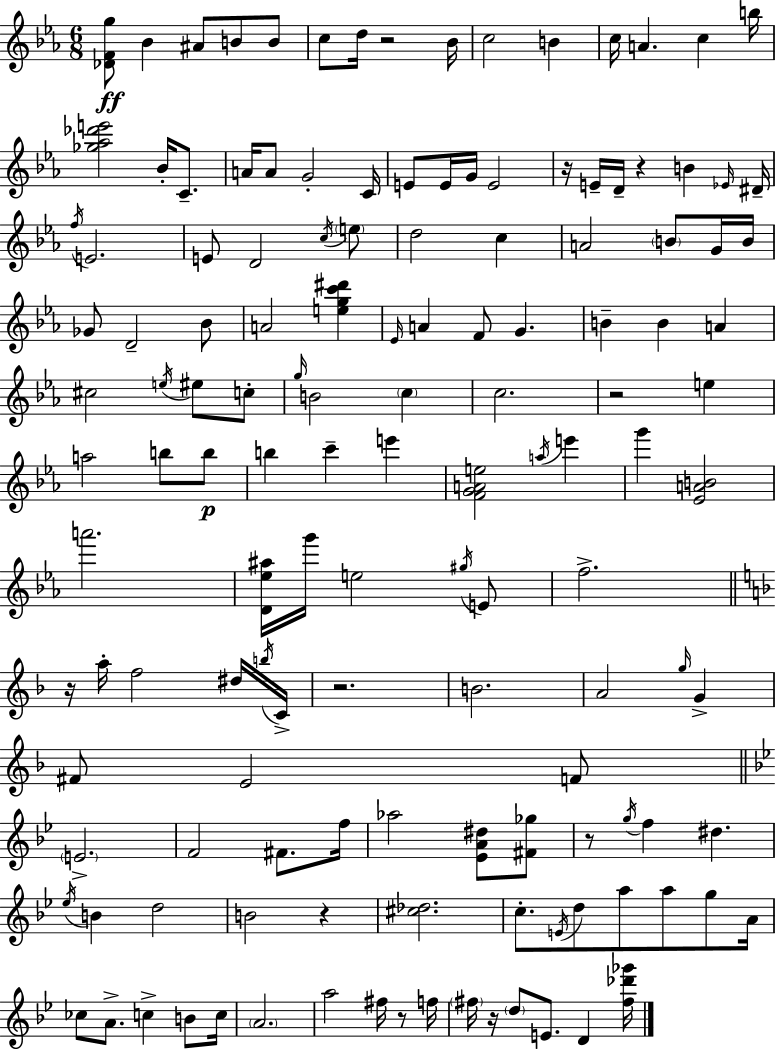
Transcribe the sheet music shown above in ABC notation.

X:1
T:
M:6/8
L:1/8
K:Cm
!ff![_DFg] B2 ^A =B =B | c d/2 z4 B/2 | c4 =B2 | c/2 =A3 c2 =b/2 |
[_ga_d'=e']4 .B/2 !tenuto!C3/2 | =A/2 =A .G4 C/2 | =E =E/2 G/2 =E4 | z/2 !tenuto!=E/2 !tenuto!D/2 z2 =B2 {_E/2} !tenuto!^D/2 |
{/f/2} =E6 | =E D4 {/c/2} =e | d4 c2 | =A4 =B G/2 =B/2 |
_G !tenuto!D4 B | =A4 [=egc'^d']2 | {E/2} =A2 F G3 | !tenuto!=B2 =B2 =A2 |
^c4 {/=e/2} ^e .=c | {g/2} =B4 c2 | c6 | z4 =e2 |
=a4 =b !p!=b | =b2 !tenuto!c'2 =e'2 | [FG=A=e]4 {/=a/2} =e'2 | g'2 [E=A=B]4 |
=a'6 | [De^a]/2 g'/2 =e4 {/^g/2} =E | !accent!f6 ||
K:F
z/2 .a/2 f4 ^d/2 {/=b/2} !accent!C/2 | z6 | =B6 | A4 {g/2} !accent!G2 |
^F E4 =F ||
K:Gm
!accent!=E6 | F4 ^F3/2 =f/2 | _a4 [E=A^d] [^F_g] | z {/g/2} f2 ^d3 |
{/e/2} =B2 d4 | =B4 z2 | [^c_d]6 | .c3/2 {/=E/2} d a a g A/2 |
_c !accent!A3/2 !accent!=c2 =B =c/2 | A6 | a4 ^f/2 z =f/2 | ^f/2 z/2 d =E3/2 D2 [^f_d'_g']/2 |]